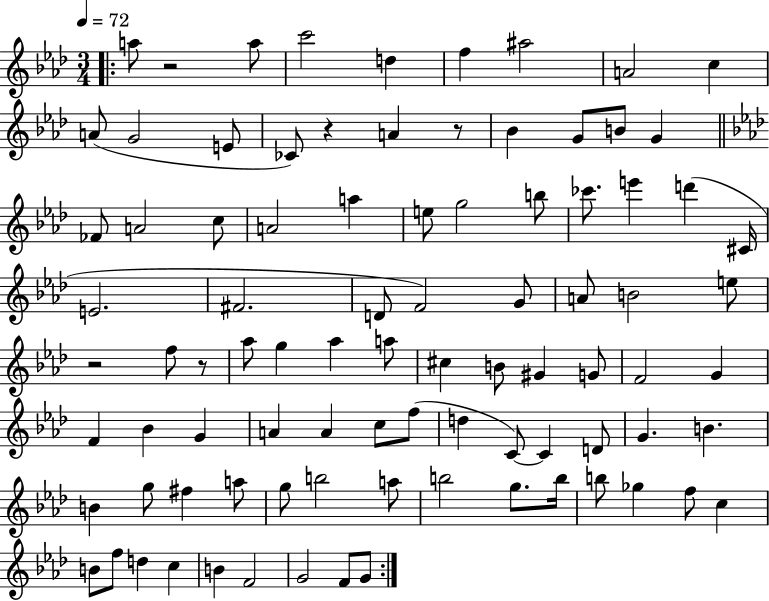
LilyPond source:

{
  \clef treble
  \numericTimeSignature
  \time 3/4
  \key aes \major
  \tempo 4 = 72
  \repeat volta 2 { \bar ".|:" a''8 r2 a''8 | c'''2 d''4 | f''4 ais''2 | a'2 c''4 | \break a'8( g'2 e'8 | ces'8) r4 a'4 r8 | bes'4 g'8 b'8 g'4 | \bar "||" \break \key f \minor fes'8 a'2 c''8 | a'2 a''4 | e''8 g''2 b''8 | ces'''8. e'''4 d'''4( cis'16 | \break e'2. | fis'2. | d'8 f'2) g'8 | a'8 b'2 e''8 | \break r2 f''8 r8 | aes''8 g''4 aes''4 a''8 | cis''4 b'8 gis'4 g'8 | f'2 g'4 | \break f'4 bes'4 g'4 | a'4 a'4 c''8 f''8( | d''4 c'8~) c'4 d'8 | g'4. b'4. | \break b'4 g''8 fis''4 a''8 | g''8 b''2 a''8 | b''2 g''8. b''16 | b''8 ges''4 f''8 c''4 | \break b'8 f''8 d''4 c''4 | b'4 f'2 | g'2 f'8 g'8 | }
}